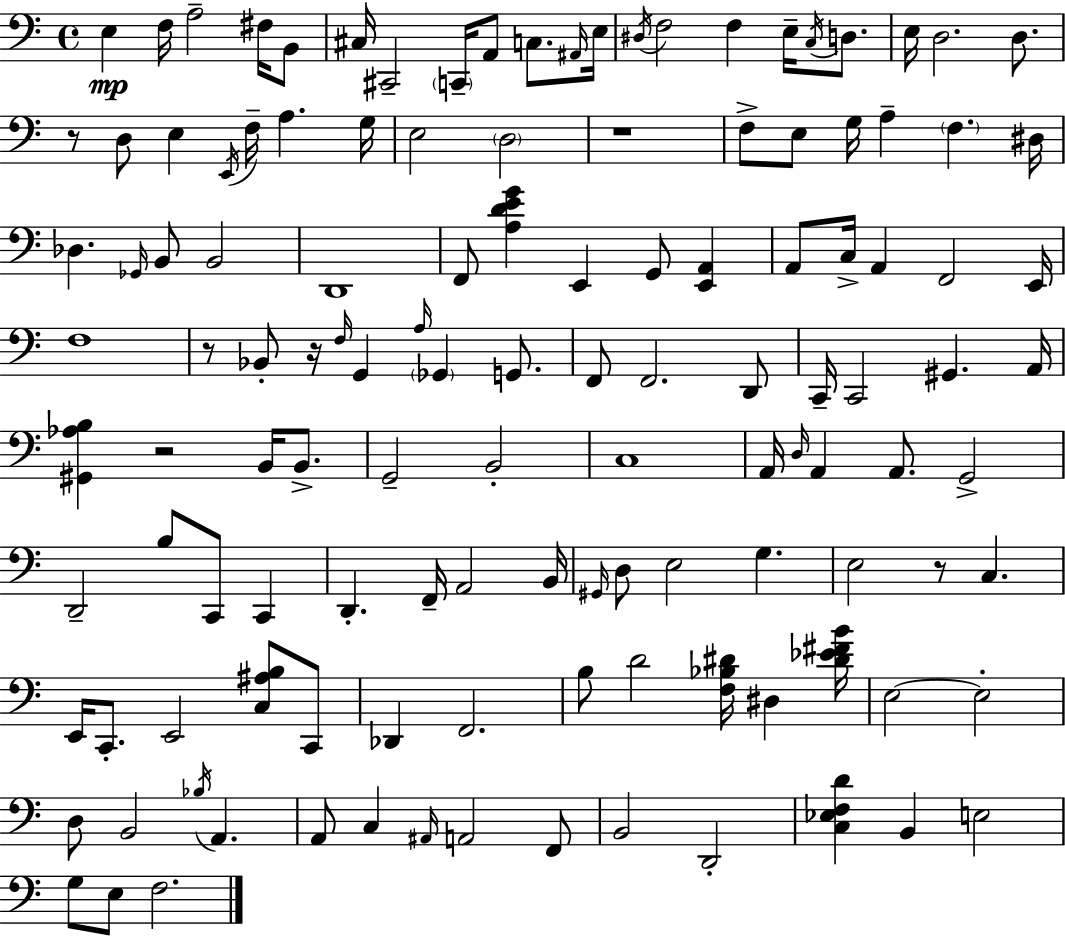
{
  \clef bass
  \time 4/4
  \defaultTimeSignature
  \key c \major
  e4\mp f16 a2-- fis16 b,8 | cis16 cis,2-- \parenthesize c,16-- a,8 c8. \grace { ais,16 } e16 | \acciaccatura { dis16 } f2 f4 e16-- \acciaccatura { c16 } d8. | e16 d2. d8. | \break r8 d8 e4 \acciaccatura { e,16 } f16-- a4. g16 | e2 \parenthesize d2 | r1 | f8-> e8 g16 a4-- \parenthesize f4. dis16 | \break des4. \grace { ges,16 } b,8 b,2 | d,1 | f,8 <a d' e' g'>4 e,4 g,8 <e, a,>4 | a,8 c16-> a,4 f,2 e,16 | \break f1 | r8 bes,8-. r16 \grace { f16 } g,4 \grace { a16 } \parenthesize ges,4 g,8. | f,8 f,2. d,8 | c,16-- c,2 gis,4. a,16 | \break <gis, aes b>4 r2 b,16 b,8.-> | g,2-- b,2-. | c1 | a,16 \grace { d16 } a,4 a,8. g,2-> | \break d,2-- b8 c,8 c,4 | d,4.-. f,16-- a,2 b,16 | \grace { gis,16 } d8 e2 g4. | e2 r8 c4. | \break e,16 c,8.-. e,2 <c ais b>8 c,8 | des,4 f,2. | b8 d'2 <f bes dis'>16 dis4 <dis' ees' fis' b'>16 | e2~ e2-. | \break d8 b,2 \acciaccatura { bes16 } a,4. | a,8 c4 \grace { ais,16 } a,2 f,8 | b,2 d,2-. | <c ees f d'>4 b,4 e2 | \break g8 e8 f2. | \bar "|."
}